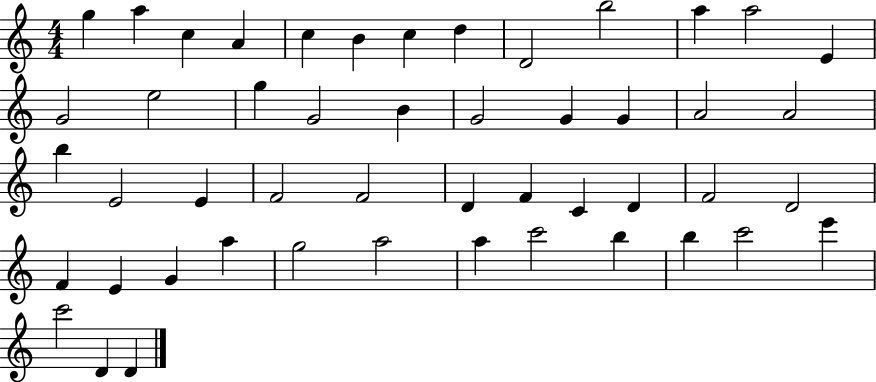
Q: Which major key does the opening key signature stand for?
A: C major